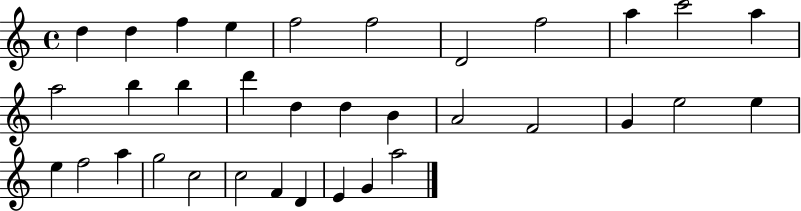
X:1
T:
M:C
L:1/8
K:C
d2 d2 f2 e2 | f4 f4 | D4 f4 | a2 c'4 a2 |
a4 b2 b2 | d'2 d2 d2 B2 | A4 F4 | G2 e4 e2 |
e2 f4 a2 | g4 c4 | c4 F2 D2 | E2 G2 a4 |]